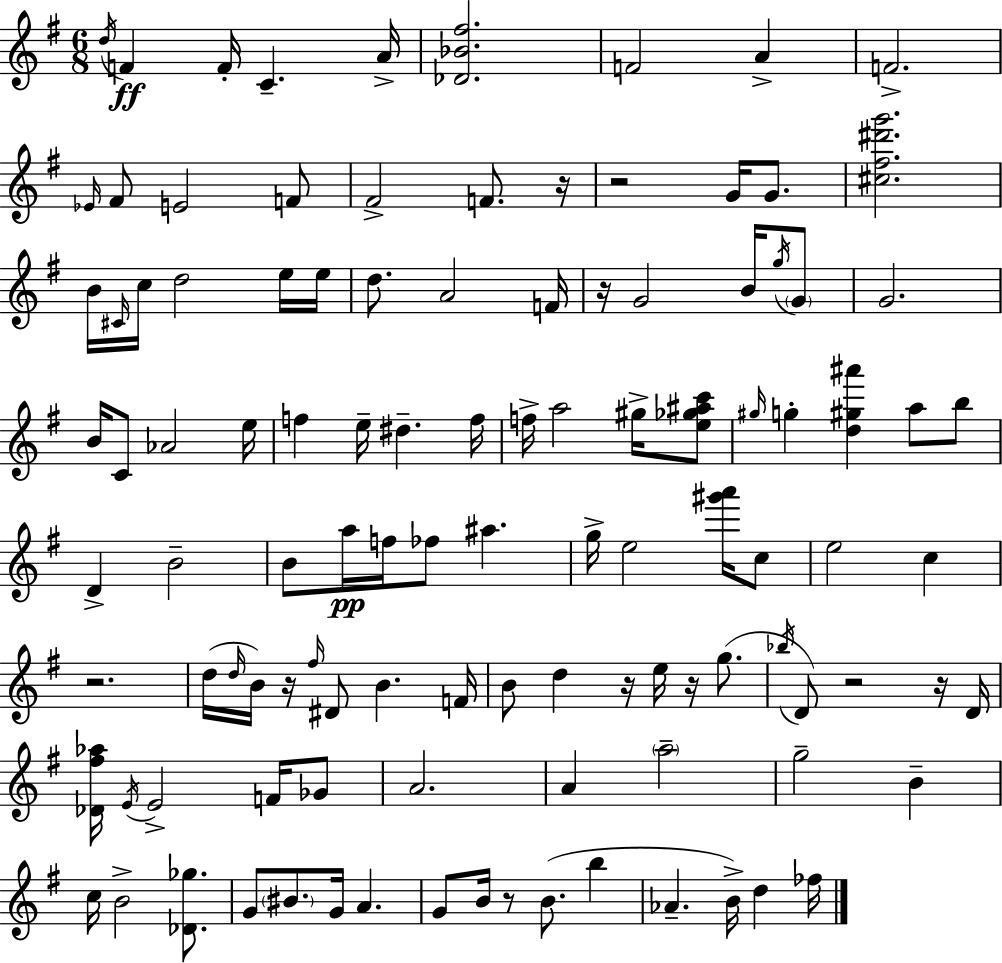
{
  \clef treble
  \numericTimeSignature
  \time 6/8
  \key g \major
  \acciaccatura { d''16 }\ff f'4 f'16-. c'4.-- a'16-> | <des' bes' fis''>2. | f'2 a'4-> | f'2.-> | \break \grace { ees'16 } fis'8 e'2 f'8 | fis'2-> f'8. r16 | r2 g'16 g'8. | <cis'' fis'' dis''' g'''>2. | \break b'16 \grace { cis'16 } c''16 d''2 e''16 e''16 | d''8. a'2 f'16 | r16 g'2 b'16 \acciaccatura { g''16 } \parenthesize g'8 | g'2. | \break b'16 c'8 aes'2 e''16 | f''4 e''16-- dis''4.-- f''16 | f''16-> a''2 gis''16-> <e'' ges'' ais'' c'''>8 | \grace { gis''16 } g''4-. <d'' gis'' ais'''>4 a''8 b''8 | \break d'4-> b'2-- | b'8 a''16\pp f''16 fes''8 ais''4. | g''16-> e''2 <gis''' a'''>16 c''8 | e''2 c''4 | \break r2. | d''16( \grace { d''16 } b'16) r16 \grace { fis''16 } dis'8 b'4. f'16 | b'8 d''4 r16 e''16 r16 g''8.( | \acciaccatura { bes''16 } d'8) r2 r16 d'16 | \break <des' fis'' aes''>16 \acciaccatura { e'16 } e'2-> f'16 ges'8 | a'2. | a'4 \parenthesize a''2-- | g''2-- b'4-- | \break c''16 b'2-> <des' ges''>8. | g'8 \parenthesize bis'8. g'16 a'4. | g'8 b'16 r8 b'8.( b''4 | aes'4.-- b'16->) d''4 fes''16 | \break \bar "|."
}